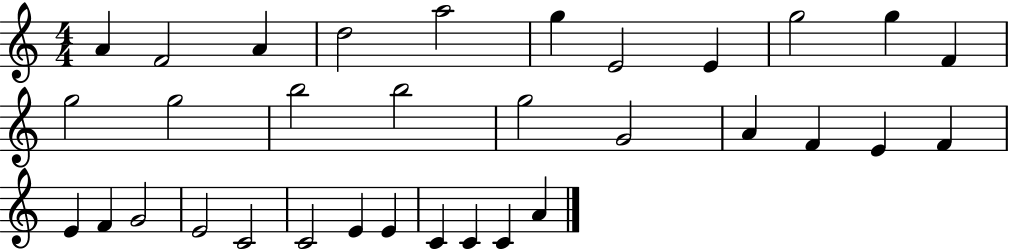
X:1
T:
M:4/4
L:1/8
K:C
A2 F4 A2 | d4 a4 | g2 E4 E2 | g4 g2 F2 |
g4 g4 | b4 b4 | g4 G4 | A2 F2 E2 F2 |
E2 F2 G4 | E4 C4 | C4 E2 E2 | C2 C2 C2 A2 |]